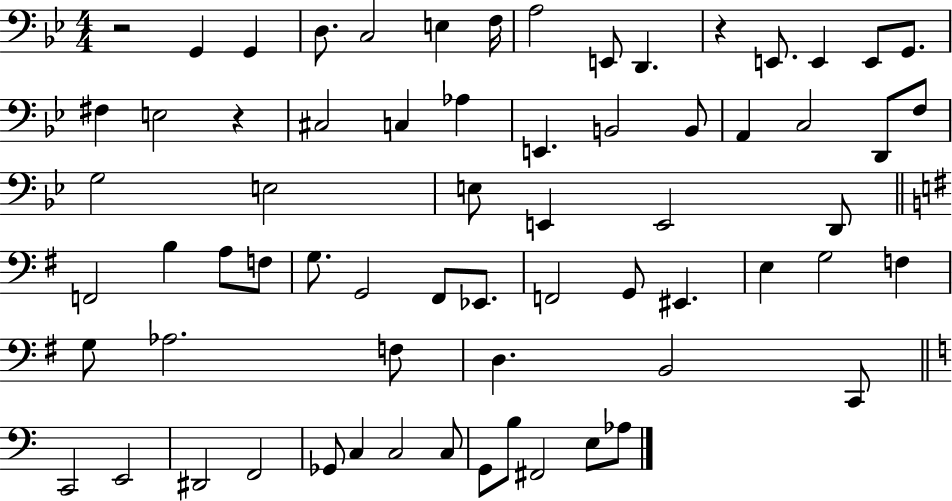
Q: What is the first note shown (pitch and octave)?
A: G2